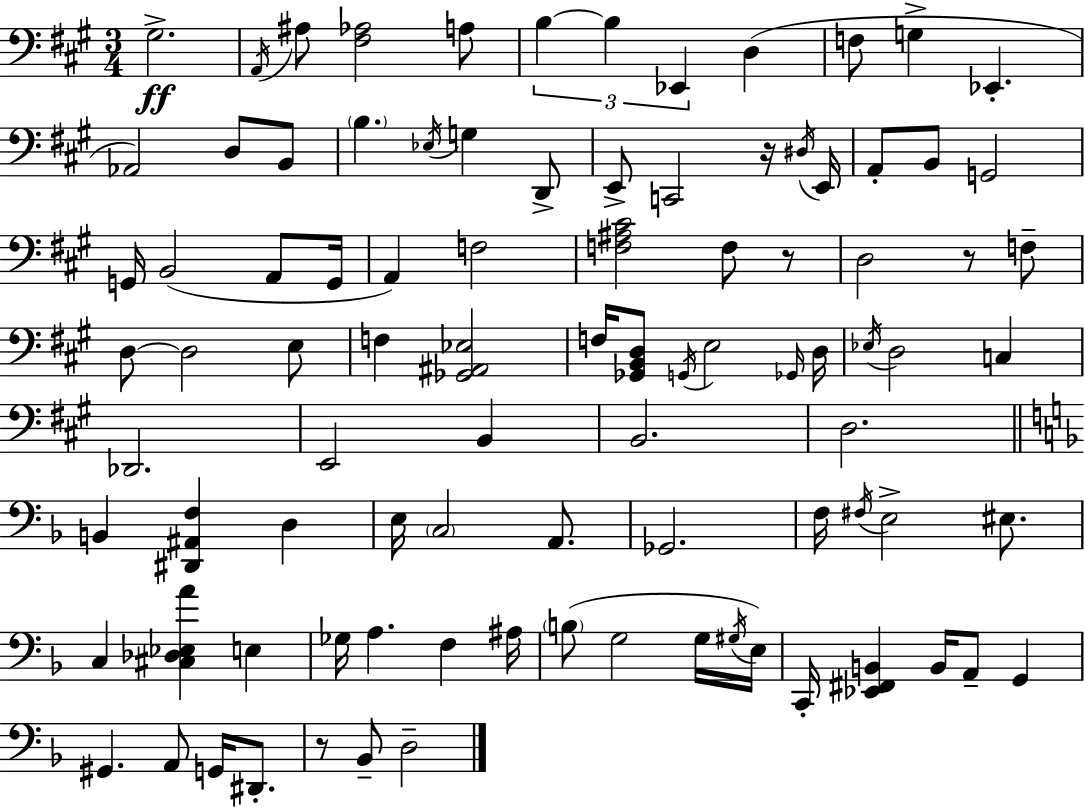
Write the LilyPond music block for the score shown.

{
  \clef bass
  \numericTimeSignature
  \time 3/4
  \key a \major
  gis2.->\ff | \acciaccatura { a,16 } ais8 <fis aes>2 a8 | \tuplet 3/2 { b4~ b4 ees,4 } d4( | f8 g4-> ees,4.-. | \break aes,2) d8 b,8 | \parenthesize b4. \acciaccatura { ees16 } g4 d,8-> | e,8-> c,2 r16 \acciaccatura { dis16 } e,16 | a,8-. b,8 g,2 | \break g,16 b,2( a,8 g,16 | a,4) f2 | <f ais cis'>2 f8 r8 | d2 r8 f8-- | \break d8~ d2 e8 | f4 <ges, ais, ees>2 | f16 <ges, b, d>8 \acciaccatura { g,16 } e2 \grace { ges,16 } d16 | \acciaccatura { ees16 } d2 c4 | \break des,2. | e,2 b,4 | b,2. | d2. | \break \bar "||" \break \key f \major b,4 <dis, ais, f>4 d4 | e16 \parenthesize c2 a,8. | ges,2. | f16 \acciaccatura { fis16 } e2-> eis8. | \break c4 <cis des ees a'>4 e4 | ges16 a4. f4 ais16 | \parenthesize b8( g2 g16 \acciaccatura { gis16 }) e16 | c,16-. <ees, fis, b,>4 b,16 a,8-- g,4 | \break gis,4. a,8 g,16 dis,8.-. | r8 bes,8-- d2-- | \bar "|."
}